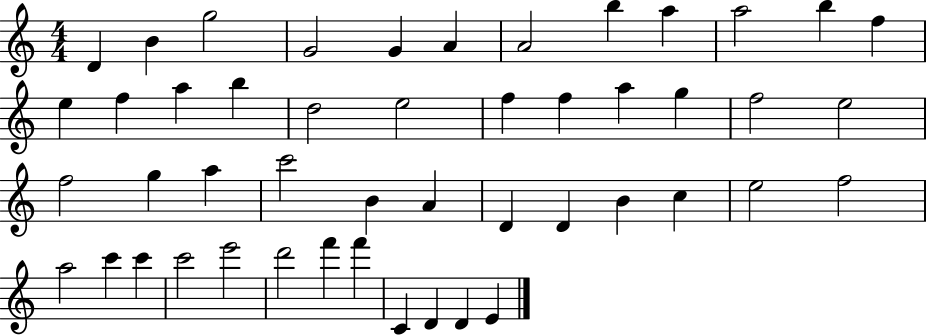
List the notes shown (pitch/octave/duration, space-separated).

D4/q B4/q G5/h G4/h G4/q A4/q A4/h B5/q A5/q A5/h B5/q F5/q E5/q F5/q A5/q B5/q D5/h E5/h F5/q F5/q A5/q G5/q F5/h E5/h F5/h G5/q A5/q C6/h B4/q A4/q D4/q D4/q B4/q C5/q E5/h F5/h A5/h C6/q C6/q C6/h E6/h D6/h F6/q F6/q C4/q D4/q D4/q E4/q